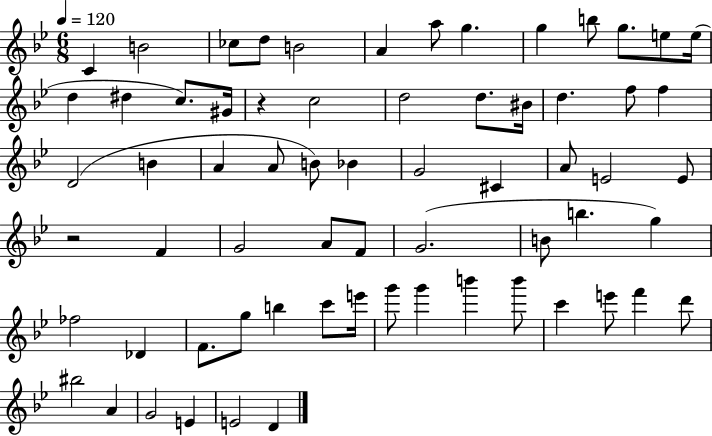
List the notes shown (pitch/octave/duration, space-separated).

C4/q B4/h Cb5/e D5/e B4/h A4/q A5/e G5/q. G5/q B5/e G5/e. E5/e E5/s D5/q D#5/q C5/e. G#4/s R/q C5/h D5/h D5/e. B#4/s D5/q. F5/e F5/q D4/h B4/q A4/q A4/e B4/e Bb4/q G4/h C#4/q A4/e E4/h E4/e R/h F4/q G4/h A4/e F4/e G4/h. B4/e B5/q. G5/q Fb5/h Db4/q F4/e. G5/e B5/q C6/e E6/s G6/e G6/q B6/q B6/e C6/q E6/e F6/q D6/e B#5/h A4/q G4/h E4/q E4/h D4/q